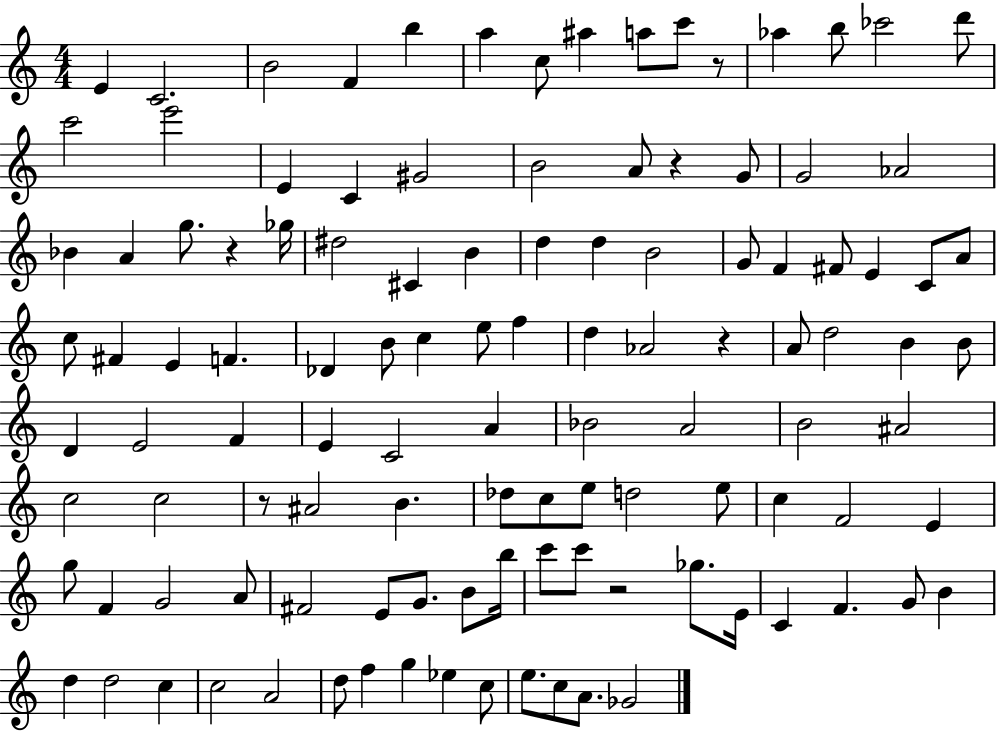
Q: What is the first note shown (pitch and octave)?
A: E4